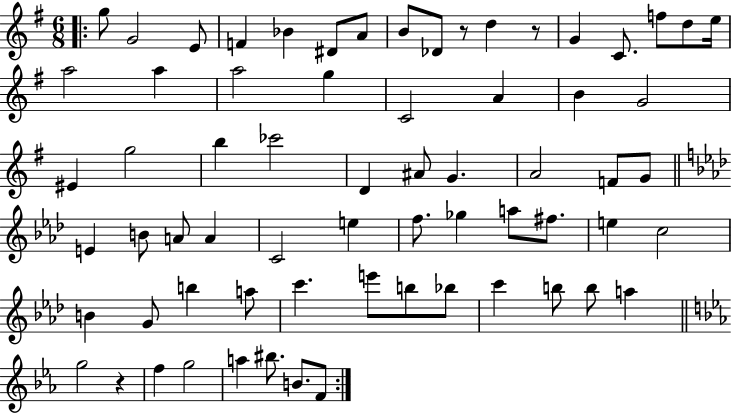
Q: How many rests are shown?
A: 3